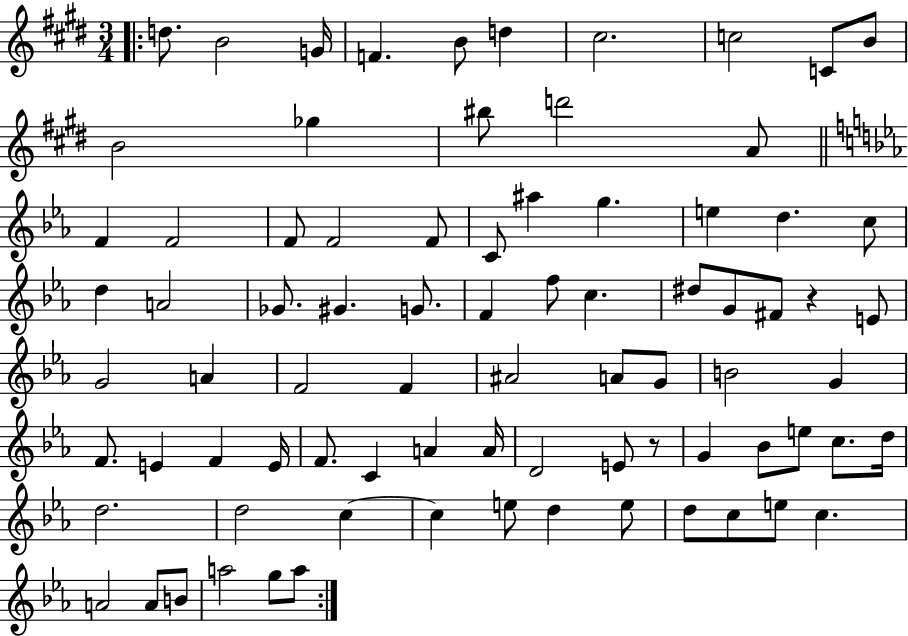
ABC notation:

X:1
T:
M:3/4
L:1/8
K:E
|: =d3/2 B4 =G/2 | =F3 B =d2 | c6 | =c4 =C B |
B4 _g2 | ^b =d'4 A ||
K:Eb
F2 F4 | F F4 F | C ^a2 g3 | =e2 d3 c |
d2 =A4 | _G3/2 ^G3 =G3/2 | F2 f c3 | ^d G ^F z2 =E |
G4 =A2 | F4 F2 | ^A4 =A G | =B4 G2 |
F3/2 =E2 F2 =E/2 | F3/2 C2 =A2 =A/2 | D4 =E z | G2 B =e c3/2 d/2 |
d6 | d4 c2- | c2 =e d2 =e | d c =e c3 |
=A4 =A =B | =a4 g =a :|